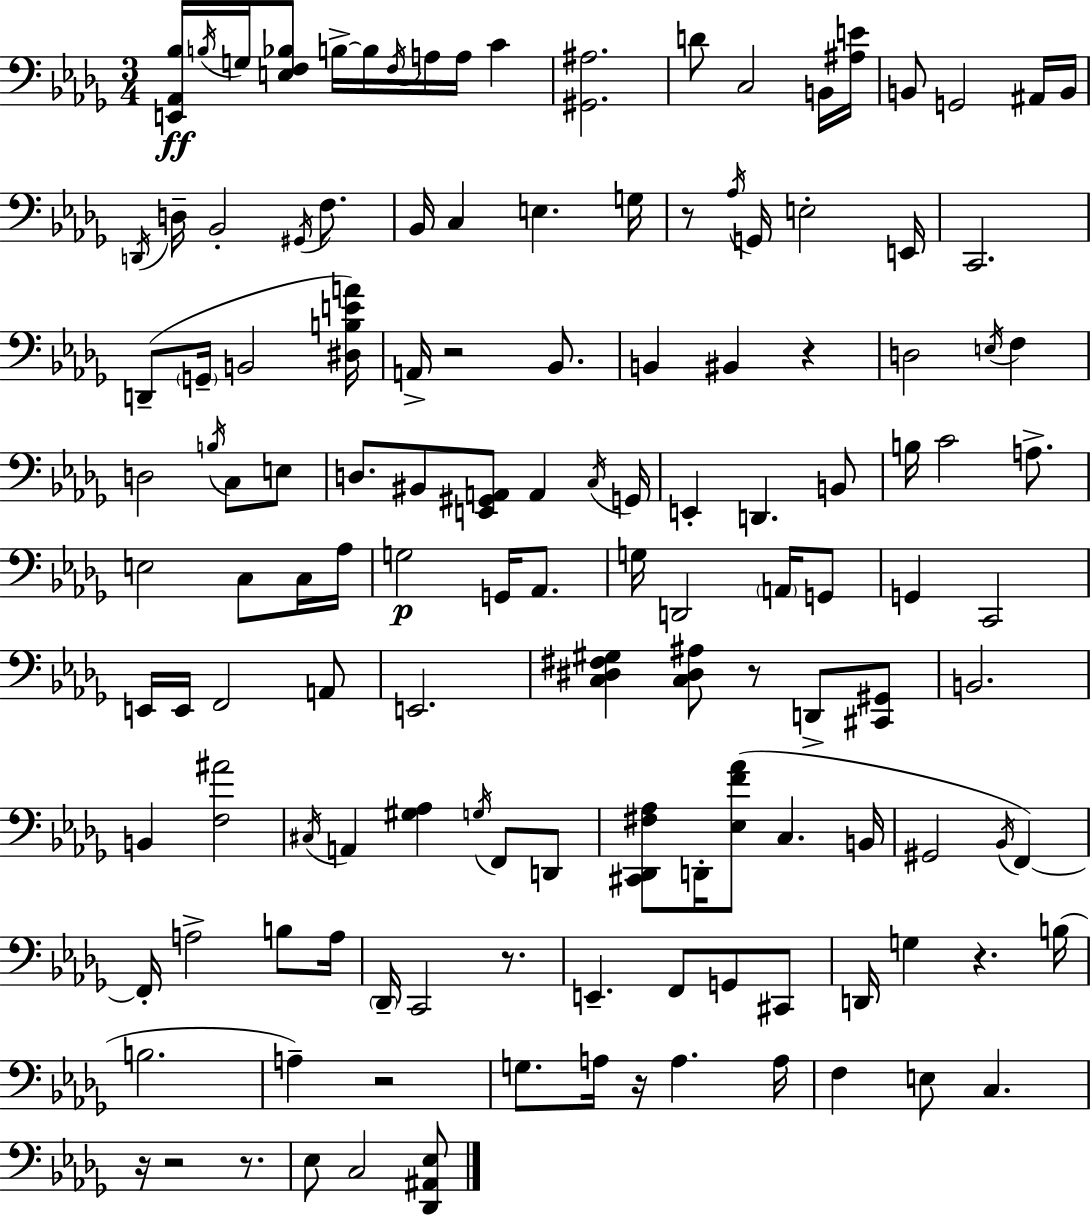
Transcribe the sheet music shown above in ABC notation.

X:1
T:
M:3/4
L:1/8
K:Bbm clef=bass
!ff![=E,,A,,B,]/2 {/=B,/2} =G,/2 [=E,F,_B,] !accent!=B,/2- =B,/2 {/F,/2} =A,/2 =A,/2 C2 | [^G,,^A,]6 | =D C,4 =B,,/2 [^A,=E]/2 | =B,, =G,,4 ^A,,/2 =B,,/2 |
{/=D,,/2} !tenuto!=D,/2 .B,,4 {/^G,,/2} F,3/2 | B,,/2 C,2 =E,3 =G,/2 | z {/A,/2} =G,,/2 .=E,4 =E,,/2 | C,,6 |
(!tenuto!=D,, !tenuto!=G,,/2 =B,,4 [^D,=B,=E=A]/2) | !accent!=A,,/2 z4 B,,3/2 | =B,,2 ^B,,2 z2 | =D,4 {/=E,/2} F,2 |
=D,4 {/=B,/2} C, =E, | =D,3/2 ^B,, [=E,,^G,,=A,,] =A,,2 {/C,/2} =G,,/2 | .=E,,2 =D,,3 =B,, | =B,/2 C4 !accent!=A,3/2 |
=E,4 C, C,/2 A,/2 | !p!=G,4 =G,,/2 A,,3/2 | =G,/2 =D,,4 =A,,/2 =G,, | =G,,2 C,,4 |
=E,,/2 =E,,/2 F,,4 =A,, | =E,,6 | [C,^D,^F,^G,]2 [C,^D,^A,] z !accent!=D,, [^C,,^G,,] | =B,,6 |
=B,,2 [F,^A]4 | {/^C,/2} =A,,2 [^G,_A,]2 {/=G,/2} F,, =D,, | [^C,,D,,^F,A,] .=D,,/2 ([E,=FA] =C,3 =B,,/2 | ^G,,4 {/B,,/2} F,,2-) |
.F,,/2 !accent!=A,4 =B, =A,/2 | !tenuto!D,,/2 C,,4 z3/2 | !tenuto!=E,,3 F,, =G,, ^C,, | =D,,/2 =G,2 z3 (=B,/2 |
=B,6 | !tenuto!=A,2) z4 | =G,3/2 =A,/2 z/2 =A,3 =A,/2 | F,2 =E, C,3 |
z/2 z4 z3/2 | E, C,4 [D,,^A,,E,] |]